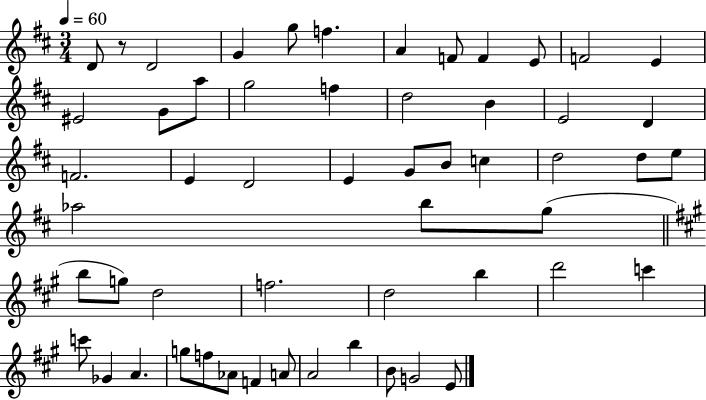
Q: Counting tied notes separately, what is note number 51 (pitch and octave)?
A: B5